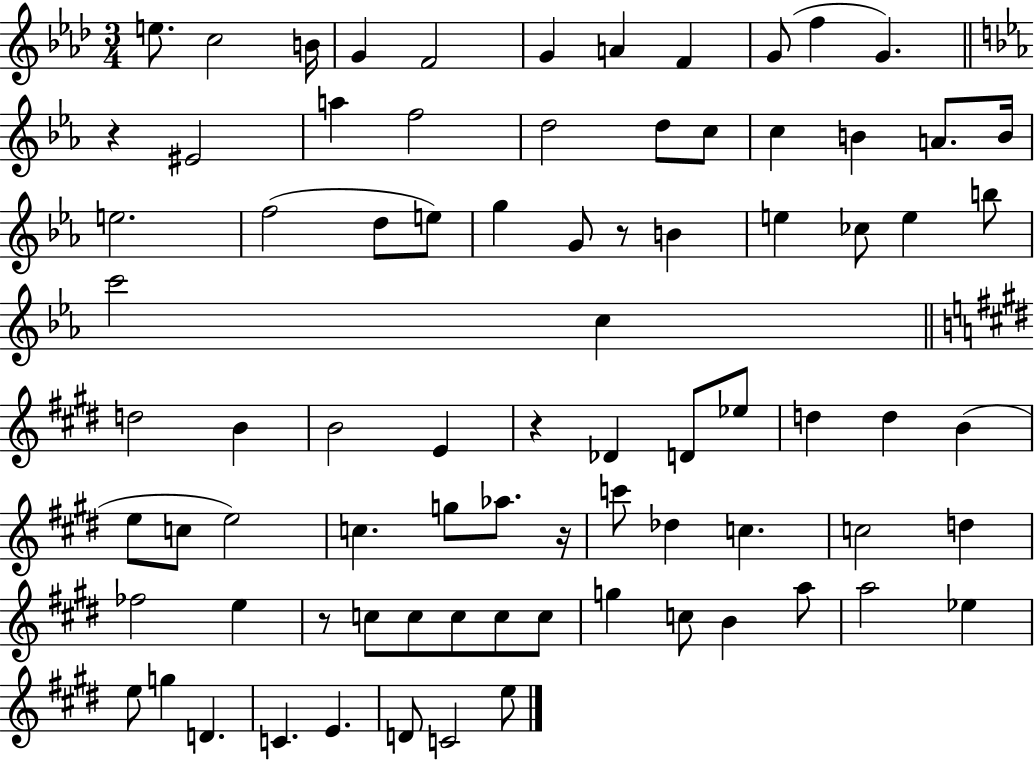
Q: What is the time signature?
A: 3/4